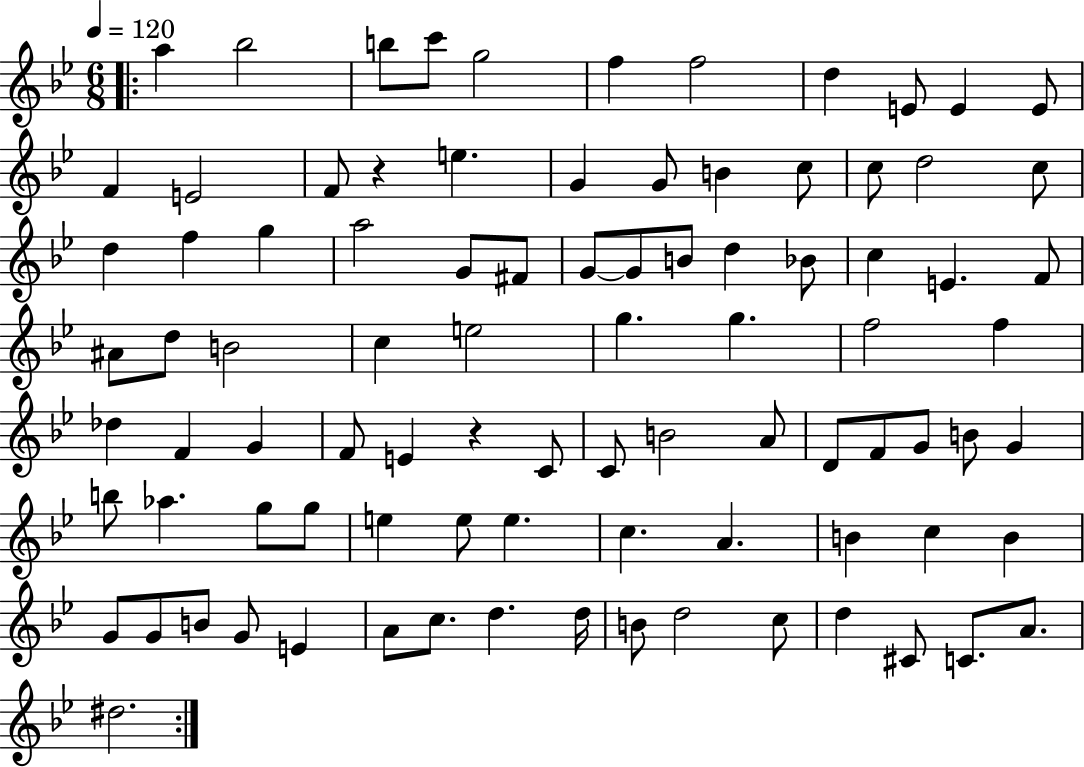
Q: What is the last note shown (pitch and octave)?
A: D#5